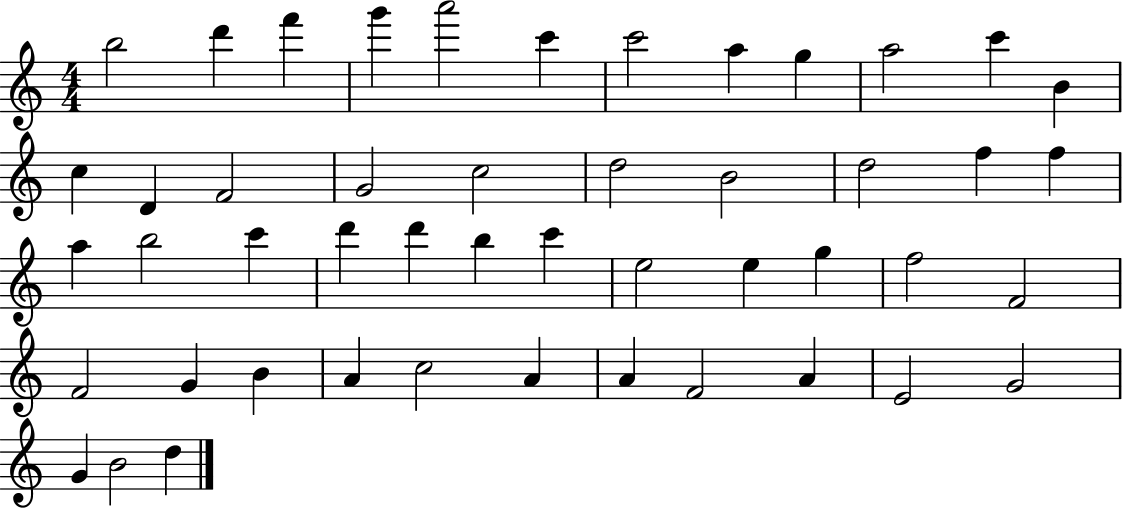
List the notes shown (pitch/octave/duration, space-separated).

B5/h D6/q F6/q G6/q A6/h C6/q C6/h A5/q G5/q A5/h C6/q B4/q C5/q D4/q F4/h G4/h C5/h D5/h B4/h D5/h F5/q F5/q A5/q B5/h C6/q D6/q D6/q B5/q C6/q E5/h E5/q G5/q F5/h F4/h F4/h G4/q B4/q A4/q C5/h A4/q A4/q F4/h A4/q E4/h G4/h G4/q B4/h D5/q